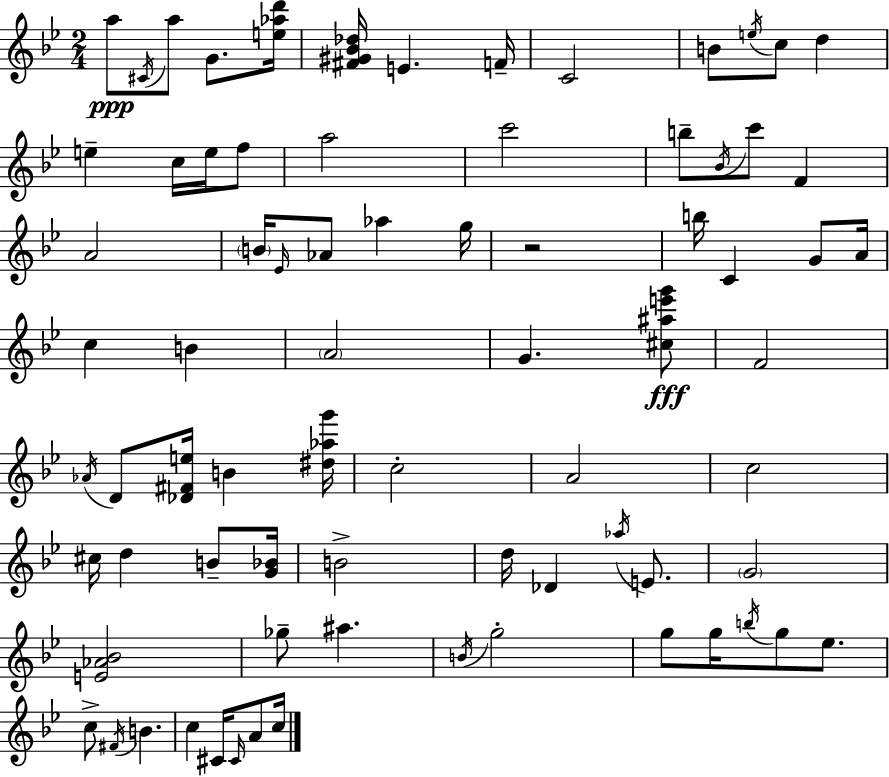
X:1
T:
M:2/4
L:1/8
K:Gm
!ppp!a {/^C/2} a G3/2 [=e_ad']/2 | [^F^GB_d]/2 =E3 !tenuto!=F/2 | C4 | =B {/=e/2} c d2 |
!tenuto!=e2 c/2 =e/2 f | a4 | c'4 | !tenuto!=b {/_B/2} c' F2 |
A4 | =B/2 {E/2} _A _a2 g/2 | z4 | =b/2 C2 G A/2 |
c2 =B2 | A4 | G3 !fff![^c^a=e'g'] | F4 |
{/_A/2} D [_D^F=e]/2 =B2 [^d_ag']/2 | .c4 | A4 | c4 |
^c/2 d2 !tenuto!=B [G_B]/2 | !accent!=B4 | d/2 _D2 {/_a/2} =E3/2 | G4 |
[=E_AB]4 | !tenuto!_g ^a3 | {/=B/2} .g4 | g g/2 {/=b/2} g e3/2 |
!accent!c {/^F/2} =B3 | c2 ^C/2 {^C/2} A =c/2 |]